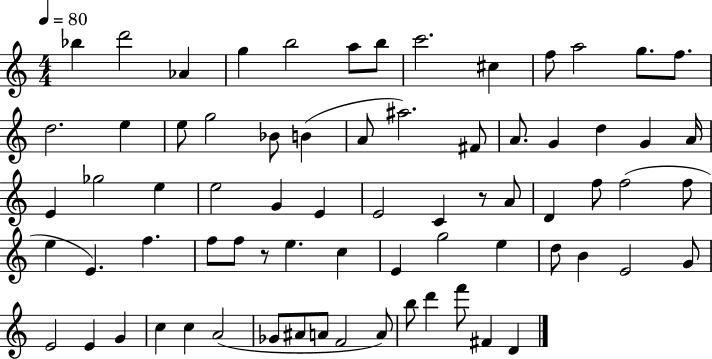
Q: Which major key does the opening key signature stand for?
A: C major